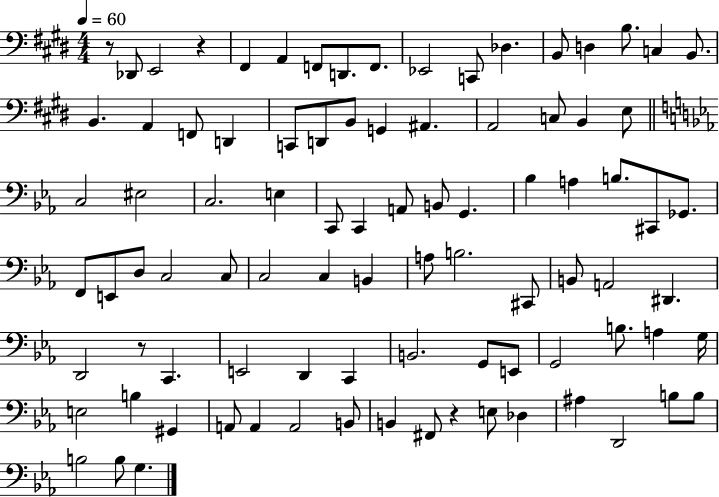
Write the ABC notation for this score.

X:1
T:
M:4/4
L:1/8
Q:1/4=60
K:E clef=bass
z _D,, E,,4 z2 | F,,2 A,,2 =F,, =D,,3/2 =F,,3/2 | _E,,4 =C,, _D,3 | B,, =D,2 B,3/2 =C,2 B,,3/2 |
B,,3 A,,2 =F,, =D,,2 | =C,, =D,, B,, =G,,2 ^A,,3 | A,,4 =C, B,,2 E, ||
K:Eb clef=bass
C,4 ^E,4 | C,6 =E,2 | C,, C,,2 =A,, =B,, G,,3 | B,2 =A,2 =B,3/2 ^C,, _G,,3/2 |
F,, =E,, D, C,4 C, | C,4 C,2 =B,,2 | =A, =B,6 ^C,, | =B,, =A,,4 ^D,,3 |
D,,4 z C,,3 | =E,,4 D,,2 C,,2 | =B,,6 G,, =E,, | G,,4 =B,3/2 =A,2 G,/2 |
=E,4 =B,2 ^G,,2 | =A,, =A,,2 =A,,4 =B,, | =B,,2 ^F,, z2 =E, _D,2 | ^A,2 D,,4 =B, =B, |
=B,4 =B, G,3 |]